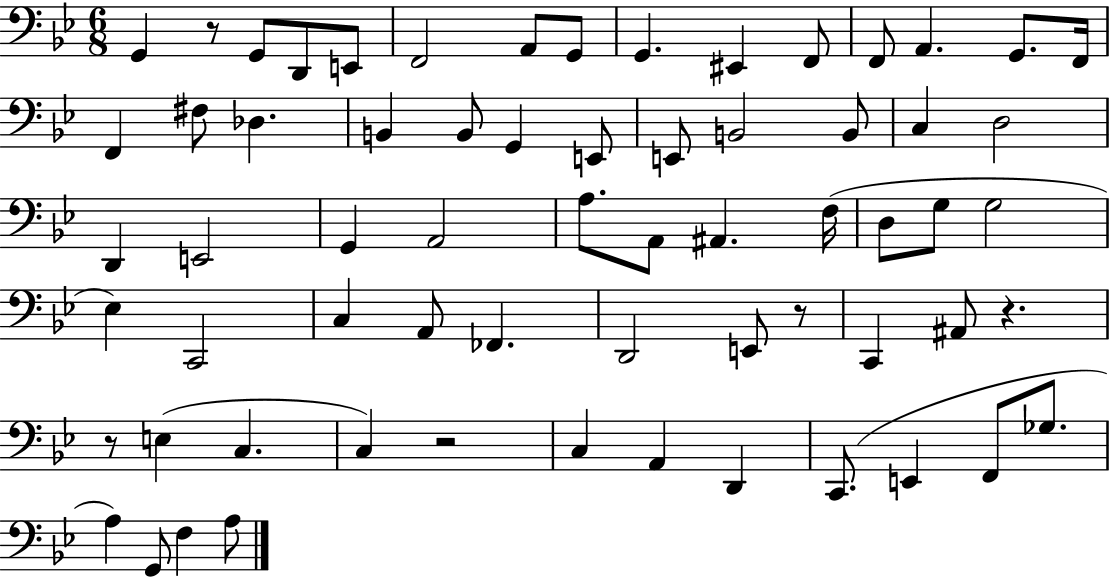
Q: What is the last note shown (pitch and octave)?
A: A3